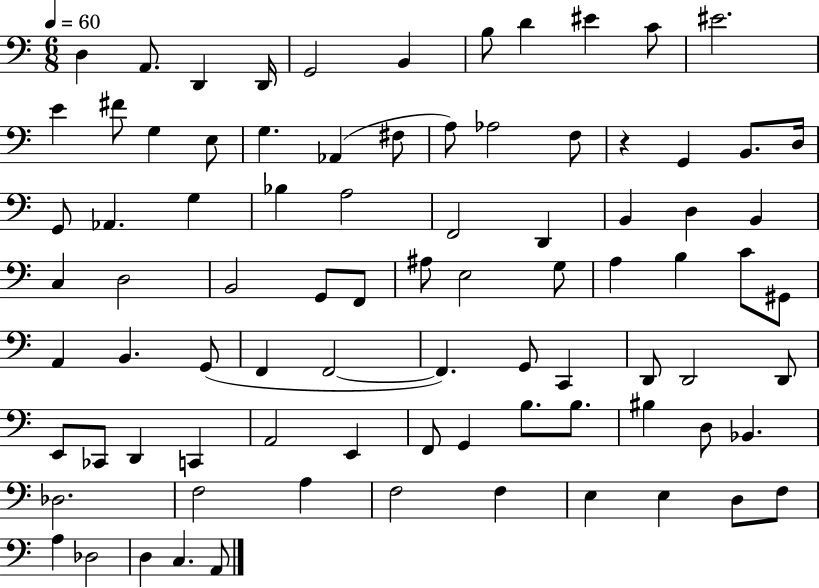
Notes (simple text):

D3/q A2/e. D2/q D2/s G2/h B2/q B3/e D4/q E#4/q C4/e E#4/h. E4/q F#4/e G3/q E3/e G3/q. Ab2/q F#3/e A3/e Ab3/h F3/e R/q G2/q B2/e. D3/s G2/e Ab2/q. G3/q Bb3/q A3/h F2/h D2/q B2/q D3/q B2/q C3/q D3/h B2/h G2/e F2/e A#3/e E3/h G3/e A3/q B3/q C4/e G#2/e A2/q B2/q. G2/e F2/q F2/h F2/q. G2/e C2/q D2/e D2/h D2/e E2/e Cb2/e D2/q C2/q A2/h E2/q F2/e G2/q B3/e. B3/e. B#3/q D3/e Bb2/q. Db3/h. F3/h A3/q F3/h F3/q E3/q E3/q D3/e F3/e A3/q Db3/h D3/q C3/q. A2/e